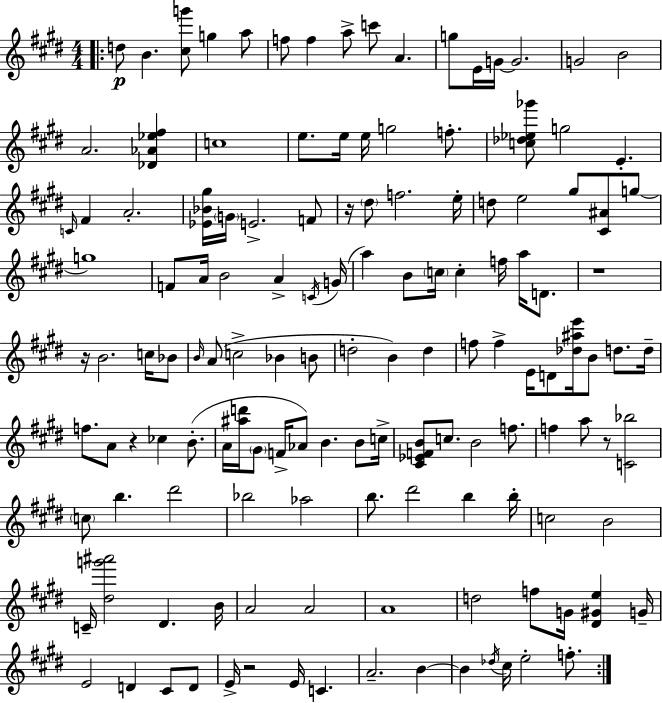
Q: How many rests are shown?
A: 6